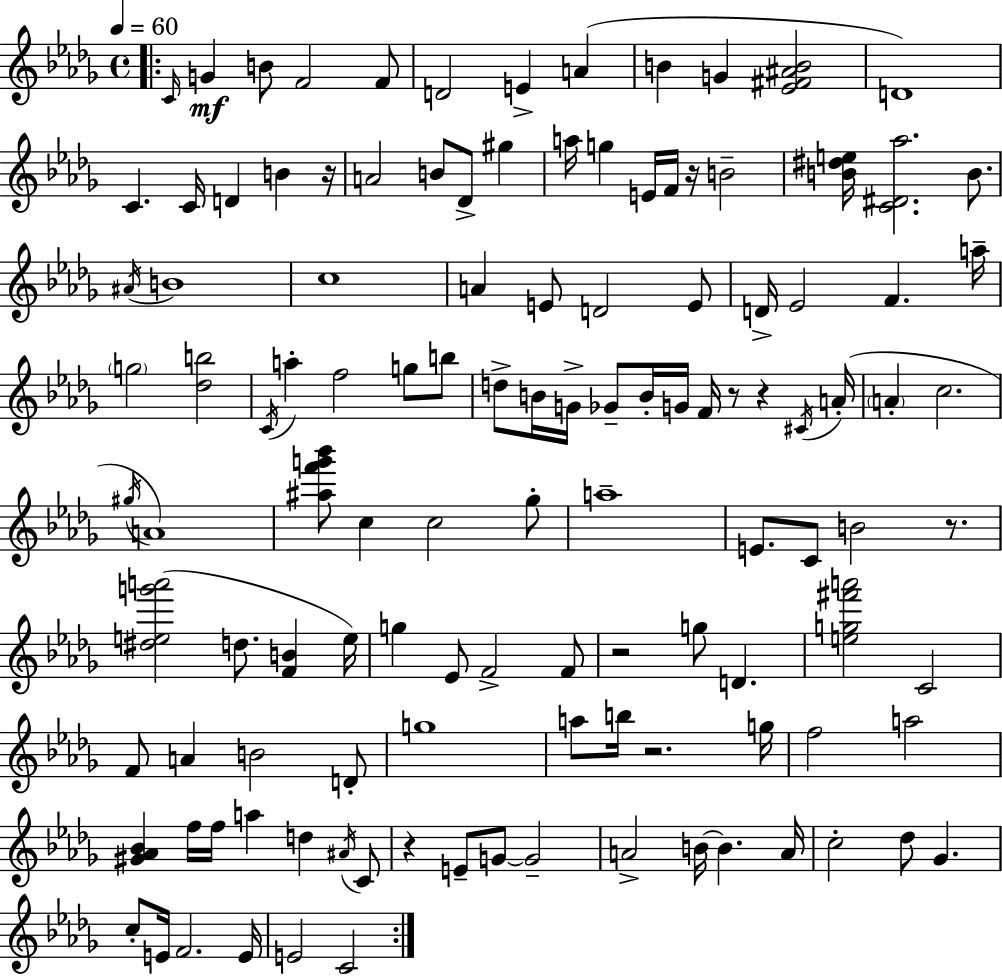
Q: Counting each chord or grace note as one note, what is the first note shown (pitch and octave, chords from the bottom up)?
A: C4